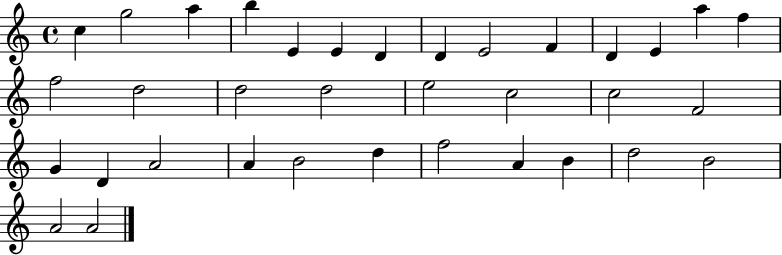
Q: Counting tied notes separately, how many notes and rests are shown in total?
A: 35